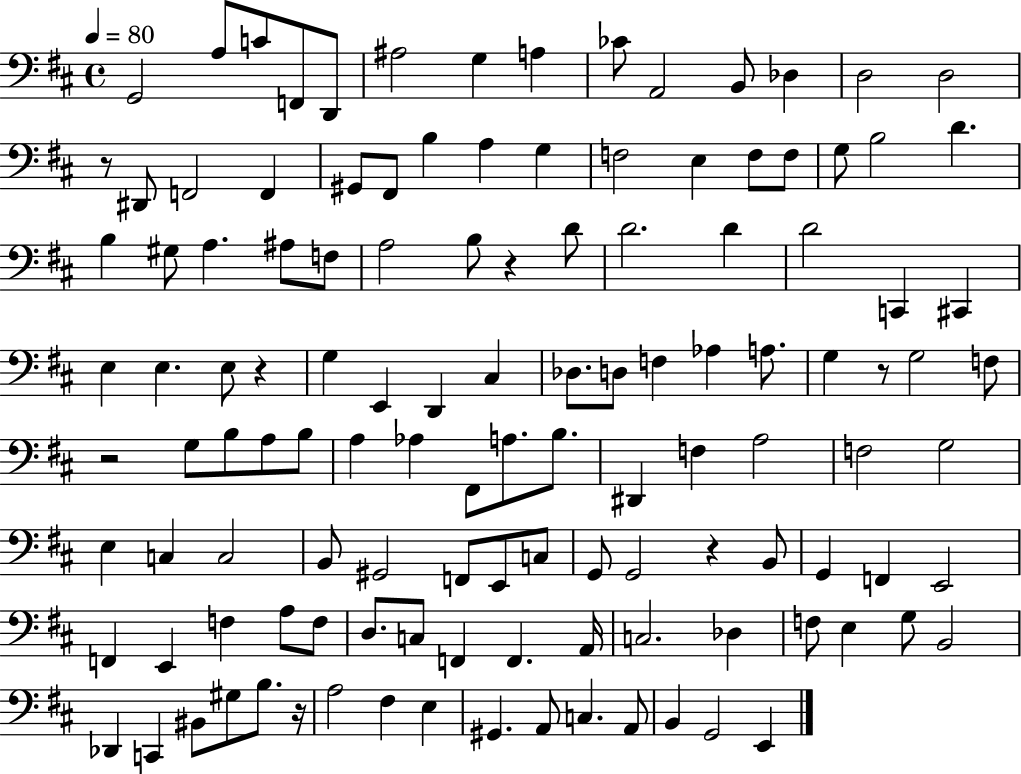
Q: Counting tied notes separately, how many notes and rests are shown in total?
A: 123